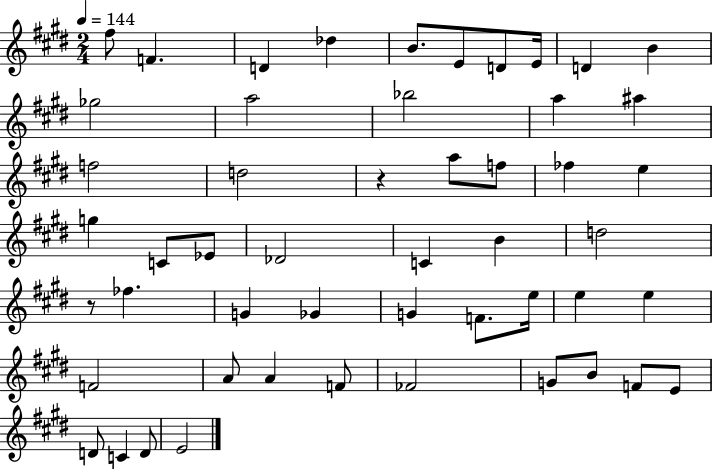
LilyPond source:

{
  \clef treble
  \numericTimeSignature
  \time 2/4
  \key e \major
  \tempo 4 = 144
  fis''8 f'4. | d'4 des''4 | b'8. e'8 d'8 e'16 | d'4 b'4 | \break ges''2 | a''2 | bes''2 | a''4 ais''4 | \break f''2 | d''2 | r4 a''8 f''8 | fes''4 e''4 | \break g''4 c'8 ees'8 | des'2 | c'4 b'4 | d''2 | \break r8 fes''4. | g'4 ges'4 | g'4 f'8. e''16 | e''4 e''4 | \break f'2 | a'8 a'4 f'8 | fes'2 | g'8 b'8 f'8 e'8 | \break d'8 c'4 d'8 | e'2 | \bar "|."
}